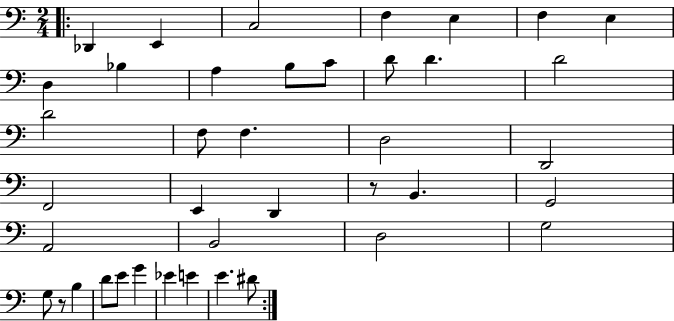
{
  \clef bass
  \numericTimeSignature
  \time 2/4
  \key c \major
  \repeat volta 2 { \bar ".|:" des,4 e,4 | c2 | f4 e4 | f4 e4 | \break d4 bes4 | a4 b8 c'8 | d'8 d'4. | d'2 | \break d'2 | f8 f4. | d2 | d,2 | \break f,2 | e,4 d,4 | r8 b,4. | g,2 | \break a,2 | b,2 | d2 | g2 | \break g8 r8 b4 | d'8 e'8 g'4 | ees'4 e'4 | e'4. dis'8 | \break }
}